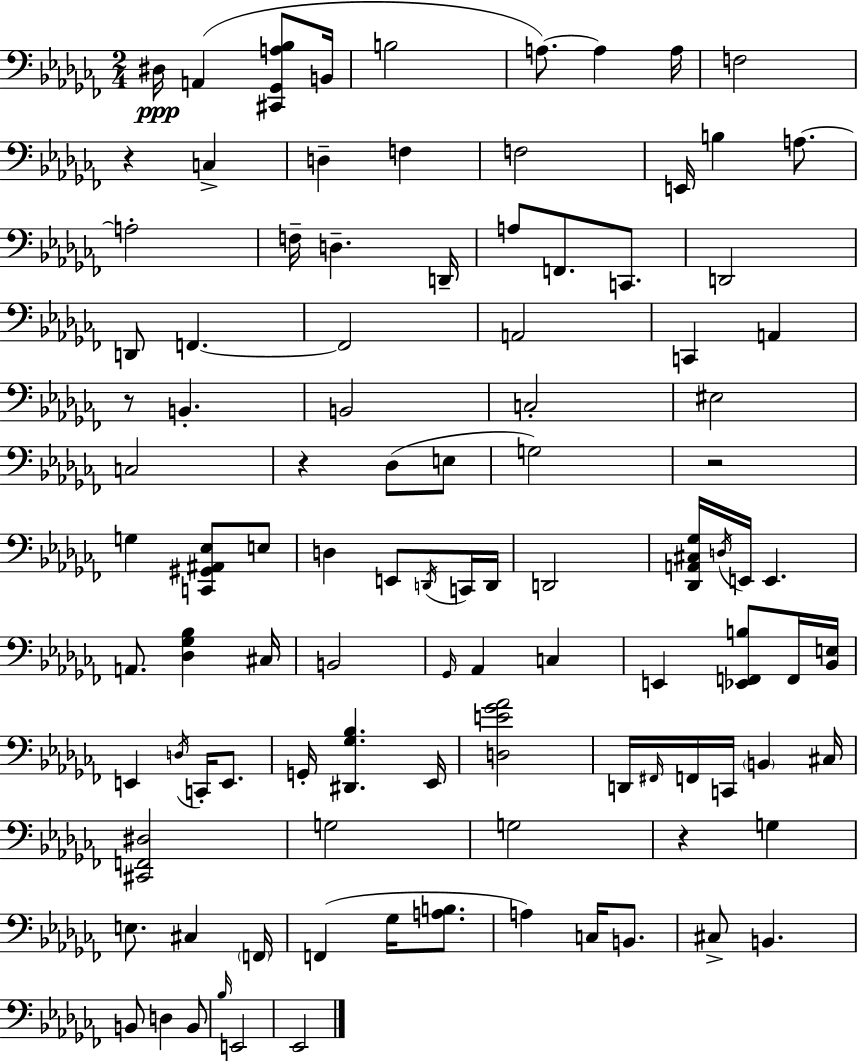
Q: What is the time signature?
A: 2/4